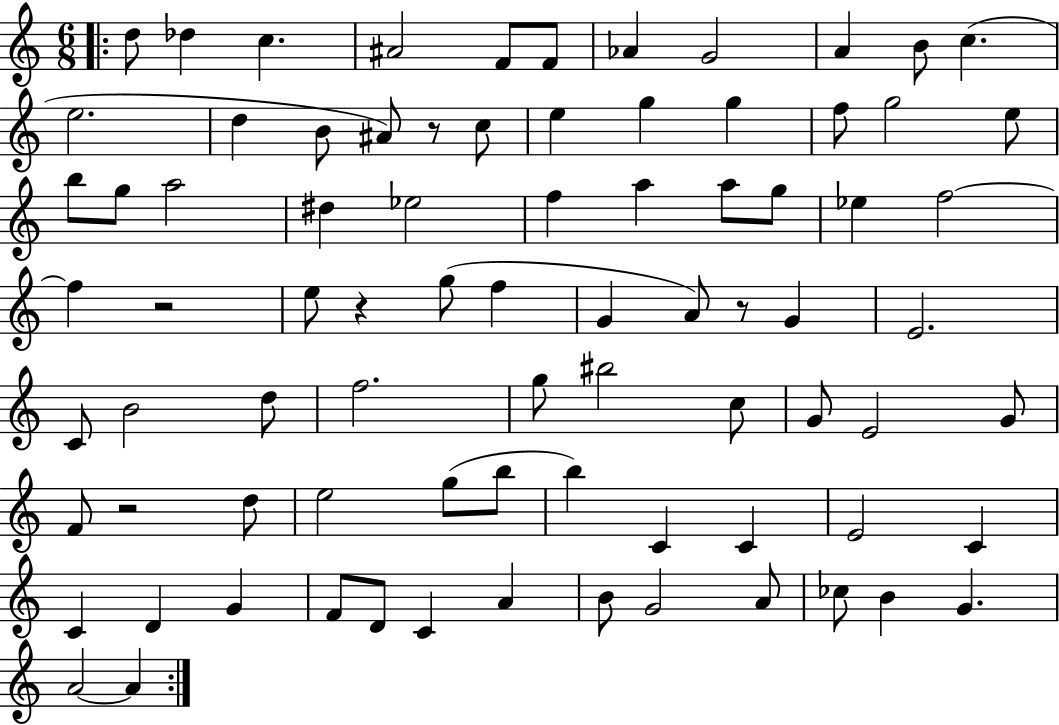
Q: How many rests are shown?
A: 5